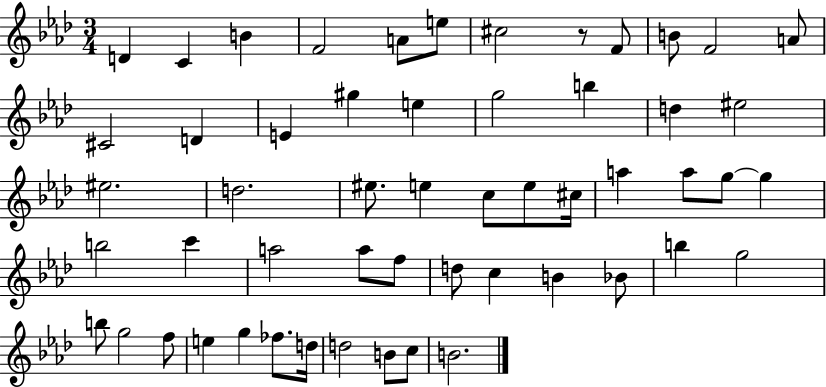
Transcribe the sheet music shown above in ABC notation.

X:1
T:
M:3/4
L:1/8
K:Ab
=D2 C2 =B2 | F4 =A =e | ^c4 z F | =B F4 =A |
^C4 =D2 | =E2 ^g2 =e2 | g4 =b2 | =d2 ^e4 |
^e6 | =d6 | ^e3/2 =e2 c =e ^c/2 | =a2 =a g- g2 |
=b4 c'2 | =a4 =a f | =d c2 =B2 _B | =b2 g4 |
=b g4 f | =e2 g2 _f3/2 =d/2 | =d4 =B c | =B6 |]